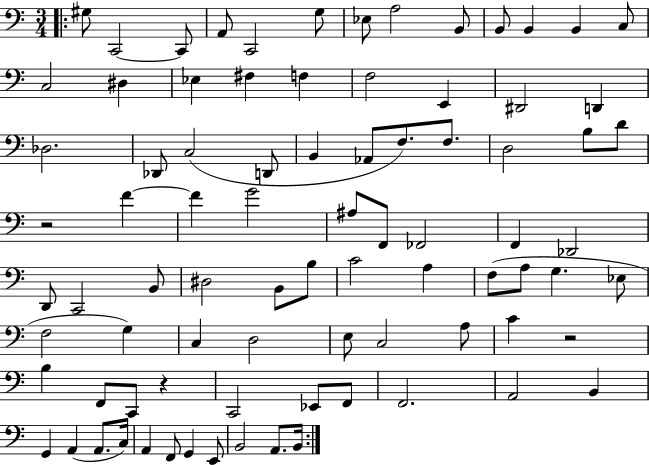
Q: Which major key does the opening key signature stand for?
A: C major